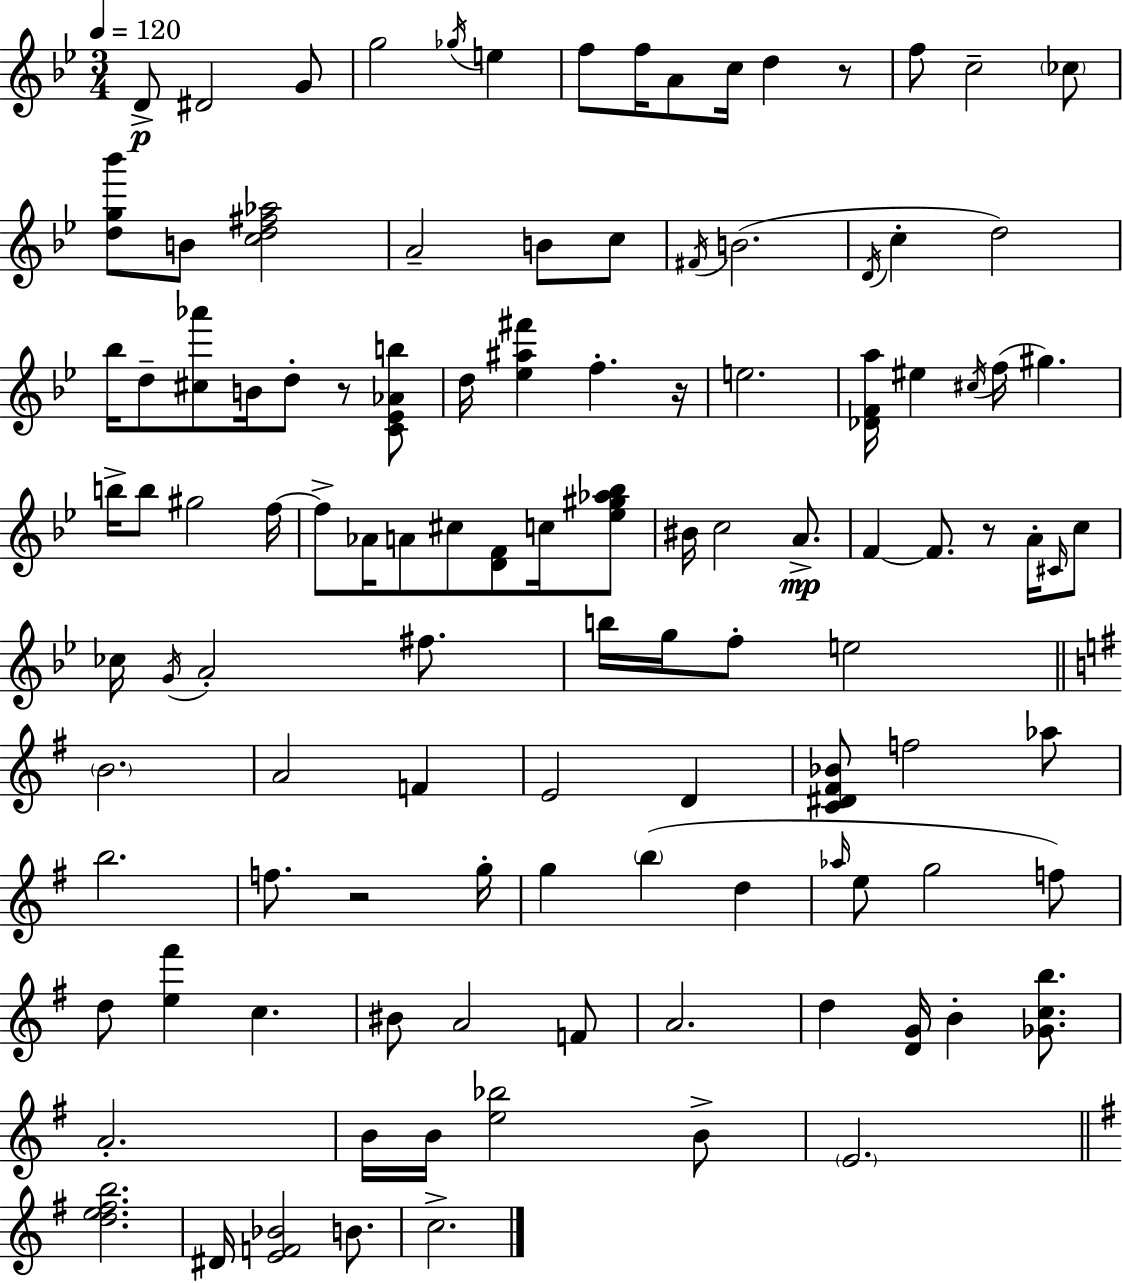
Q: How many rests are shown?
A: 5